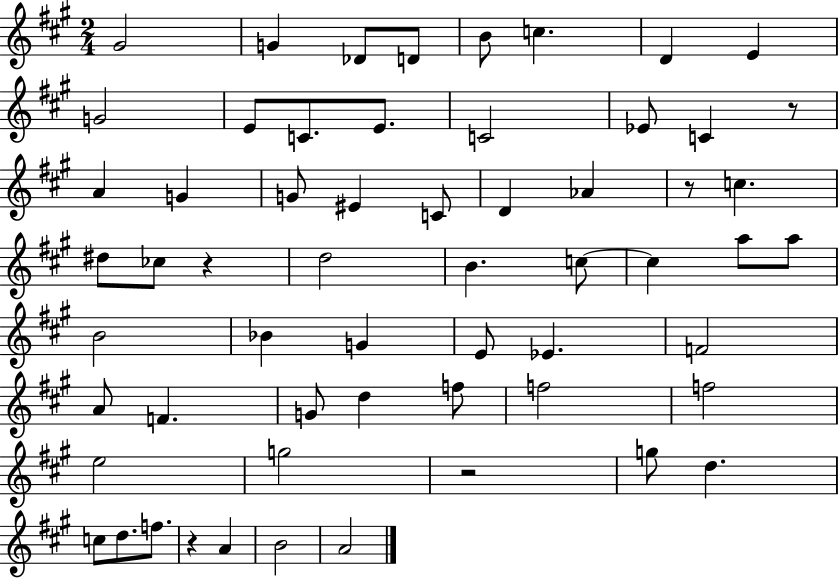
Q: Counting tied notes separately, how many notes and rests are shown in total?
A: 59